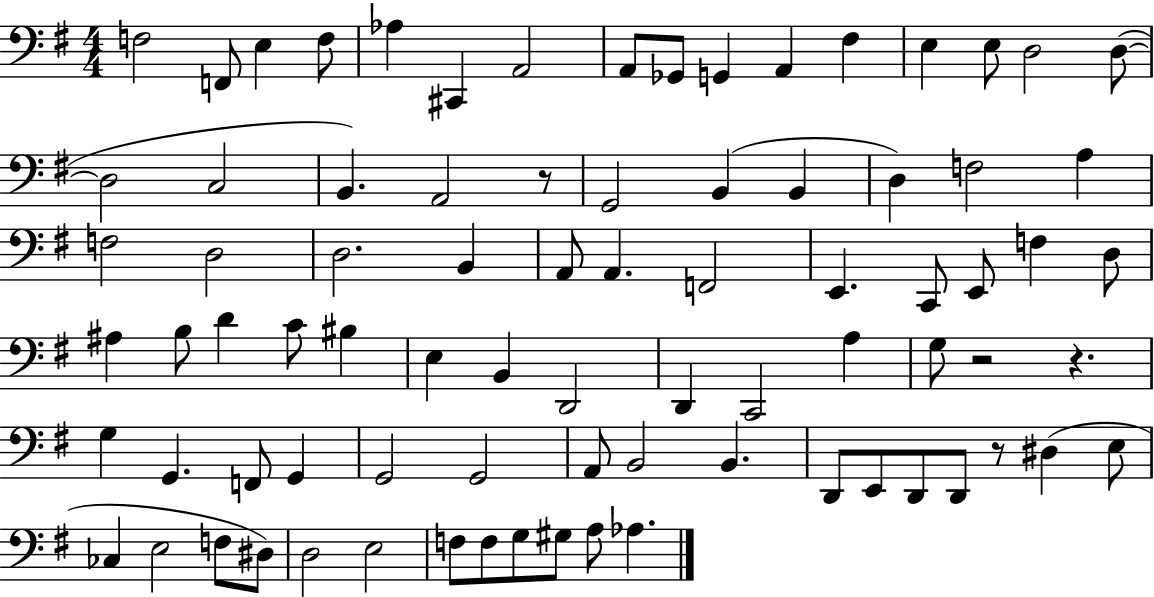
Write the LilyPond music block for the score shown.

{
  \clef bass
  \numericTimeSignature
  \time 4/4
  \key g \major
  f2 f,8 e4 f8 | aes4 cis,4 a,2 | a,8 ges,8 g,4 a,4 fis4 | e4 e8 d2 d8~( | \break d2 c2 | b,4.) a,2 r8 | g,2 b,4( b,4 | d4) f2 a4 | \break f2 d2 | d2. b,4 | a,8 a,4. f,2 | e,4. c,8 e,8 f4 d8 | \break ais4 b8 d'4 c'8 bis4 | e4 b,4 d,2 | d,4 c,2 a4 | g8 r2 r4. | \break g4 g,4. f,8 g,4 | g,2 g,2 | a,8 b,2 b,4. | d,8 e,8 d,8 d,8 r8 dis4( e8 | \break ces4 e2 f8 dis8) | d2 e2 | f8 f8 g8 gis8 a8 aes4. | \bar "|."
}